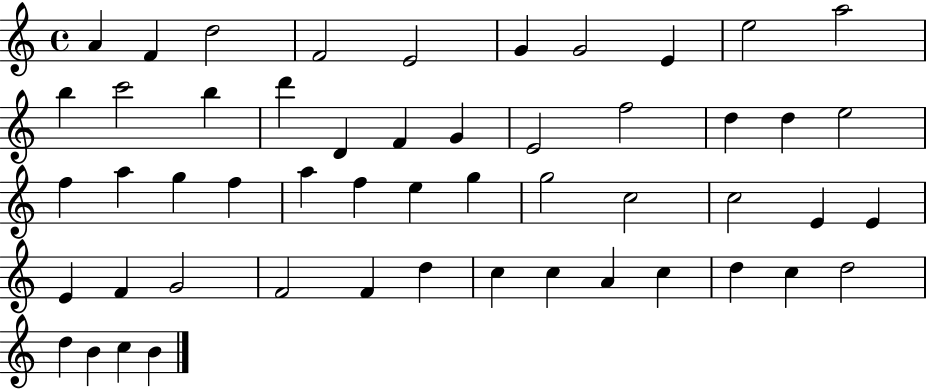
{
  \clef treble
  \time 4/4
  \defaultTimeSignature
  \key c \major
  a'4 f'4 d''2 | f'2 e'2 | g'4 g'2 e'4 | e''2 a''2 | \break b''4 c'''2 b''4 | d'''4 d'4 f'4 g'4 | e'2 f''2 | d''4 d''4 e''2 | \break f''4 a''4 g''4 f''4 | a''4 f''4 e''4 g''4 | g''2 c''2 | c''2 e'4 e'4 | \break e'4 f'4 g'2 | f'2 f'4 d''4 | c''4 c''4 a'4 c''4 | d''4 c''4 d''2 | \break d''4 b'4 c''4 b'4 | \bar "|."
}